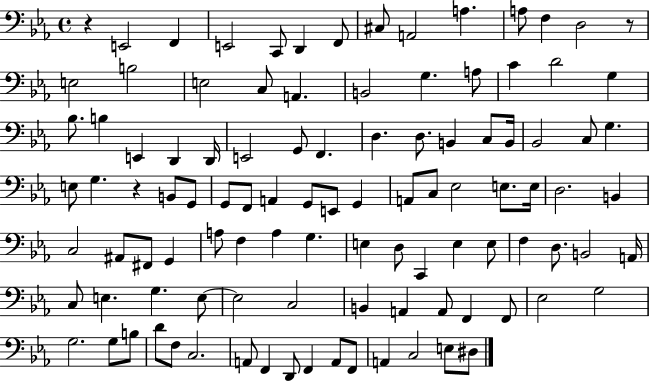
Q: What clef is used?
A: bass